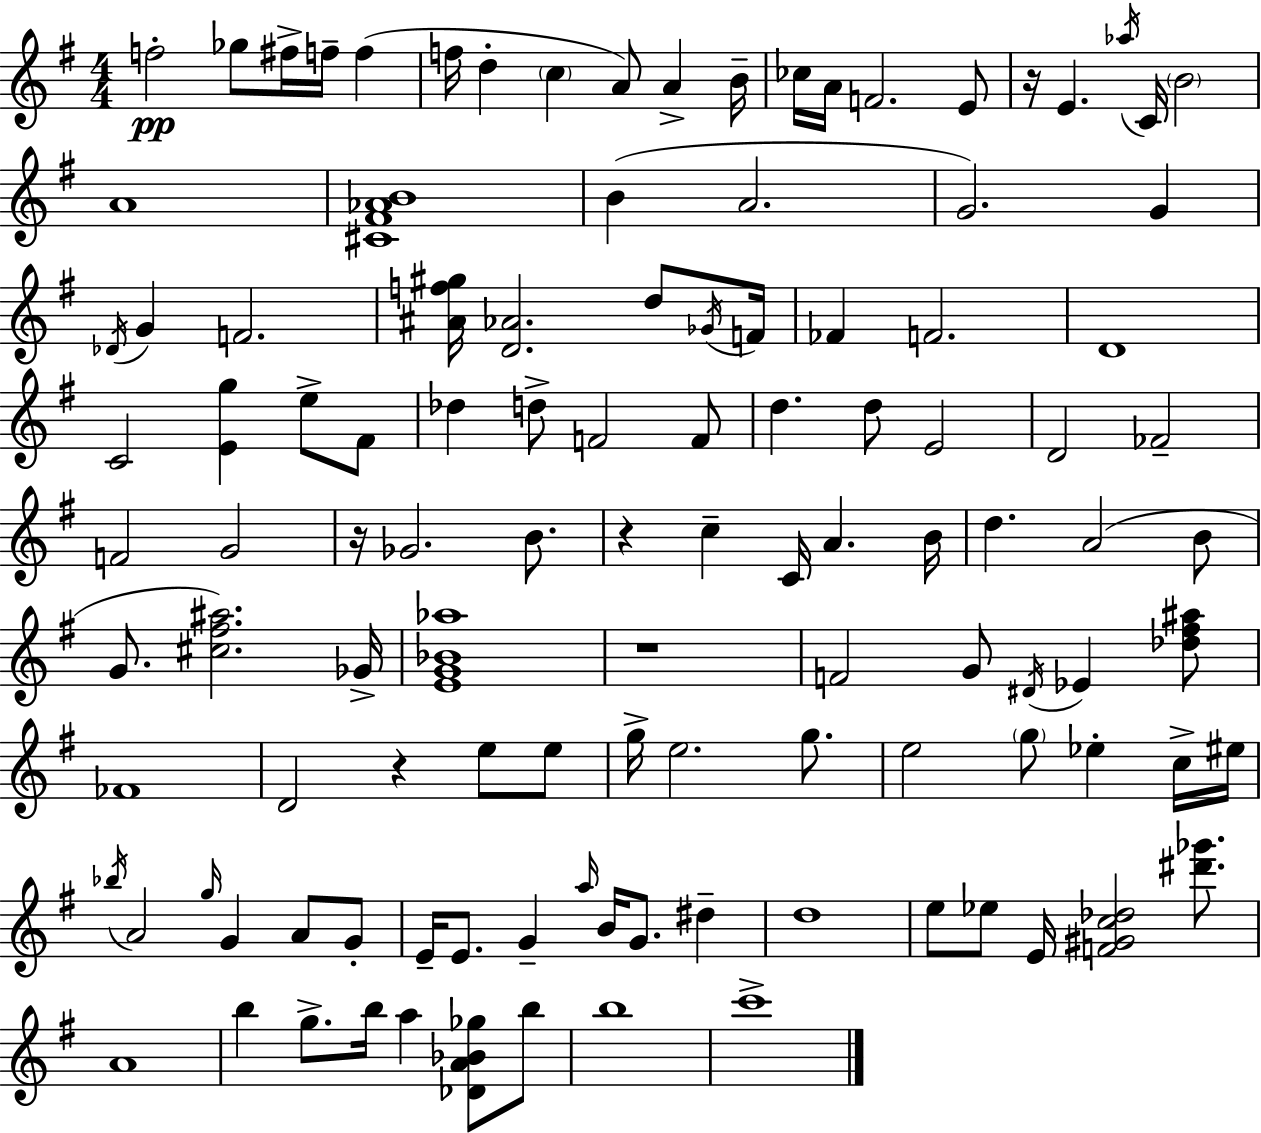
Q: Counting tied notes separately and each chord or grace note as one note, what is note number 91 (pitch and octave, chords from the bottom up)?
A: A5